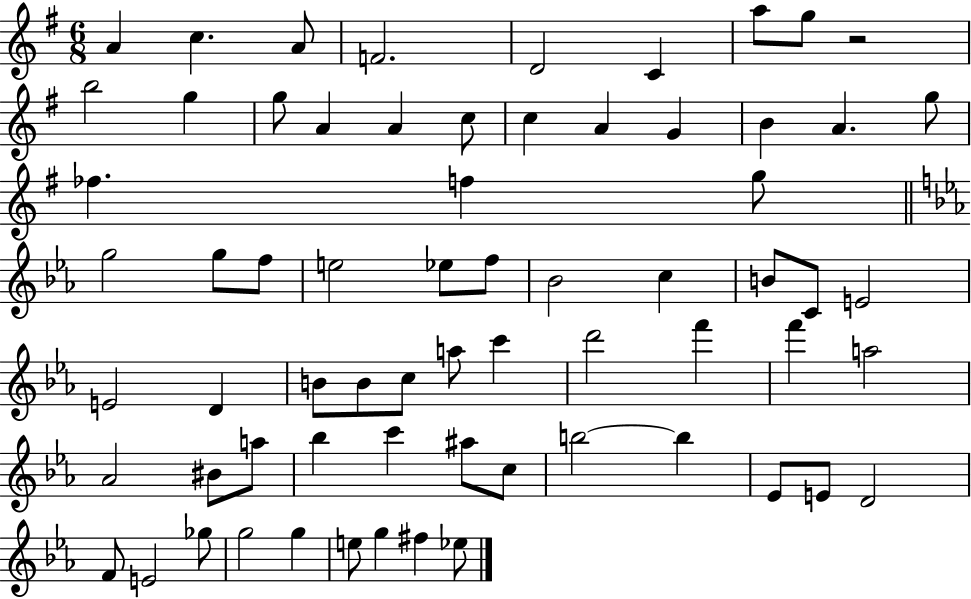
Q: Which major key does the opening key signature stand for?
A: G major